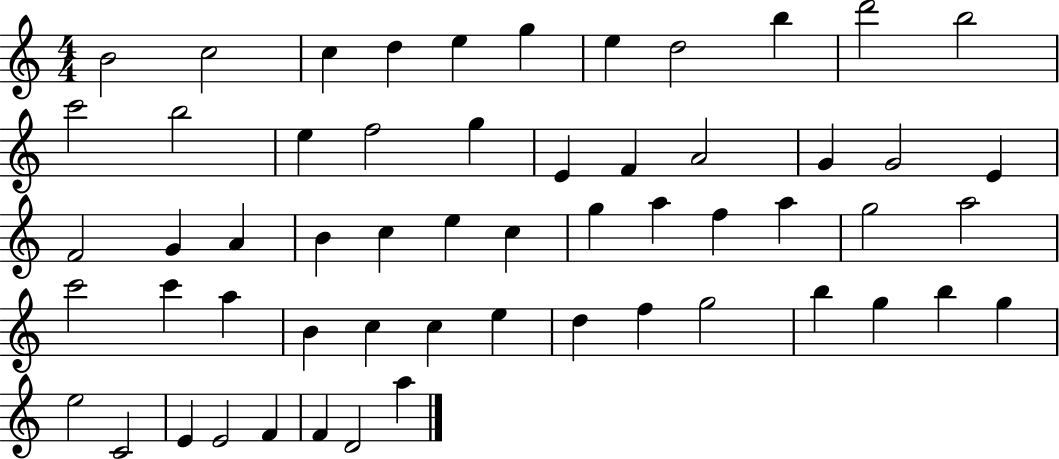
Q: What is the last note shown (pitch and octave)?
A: A5